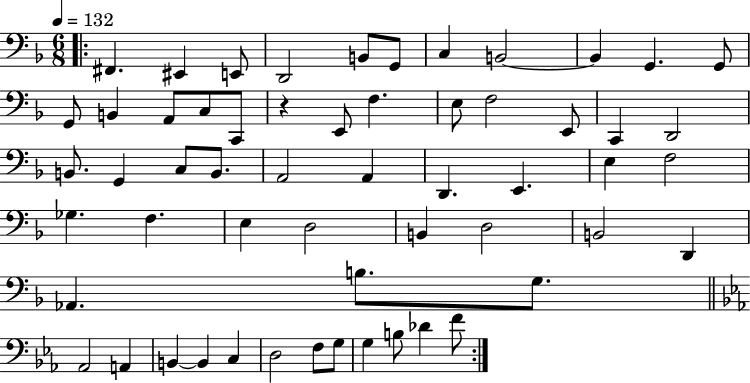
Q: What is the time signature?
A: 6/8